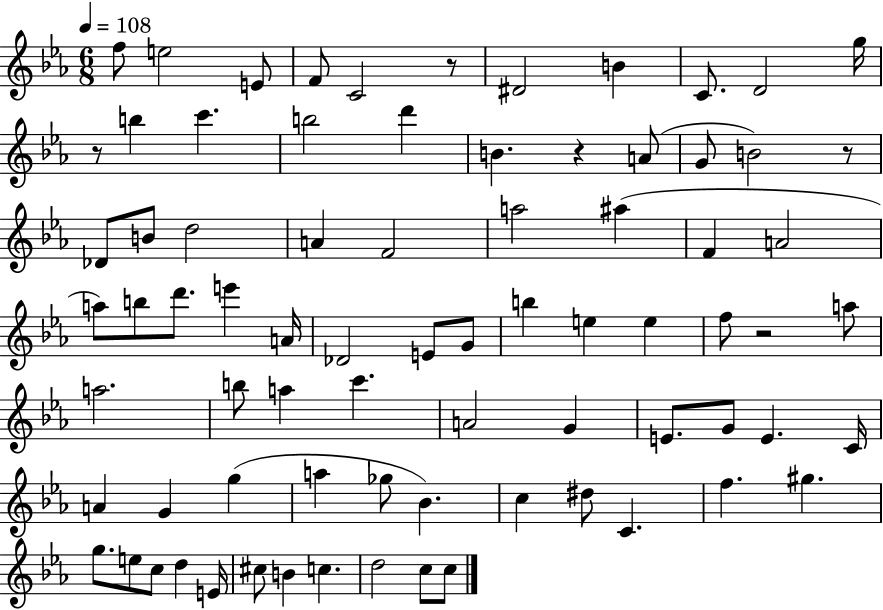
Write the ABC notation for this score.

X:1
T:
M:6/8
L:1/8
Q:1/4=108
K:Eb
f =e4 =E | F C4 z | ^D4 =B2 | C3/2 D4 g/2 |
z =b2 c'3 | =b4 d'2 | =B3 z2 (=A | G =B4) z |
_D =B =d4 | =A2 F4 | =a4 (^a2 | F2 =A4 |
=a) =b d'3/2 =e'2 =A/2 | _D4 =E G | =b2 =e2 =e2 | f z4 =a |
=a6 | =b =a2 c'3 | =A4 G2 | =E3/2 G =E3 C/2 |
=A2 G2 (g2 | =a2 _g B3) | c2 ^d C3 | f3 ^g3 |
g3/2 =e c d2 =E/2 | ^c =B2 =c3 | d4 c c |]